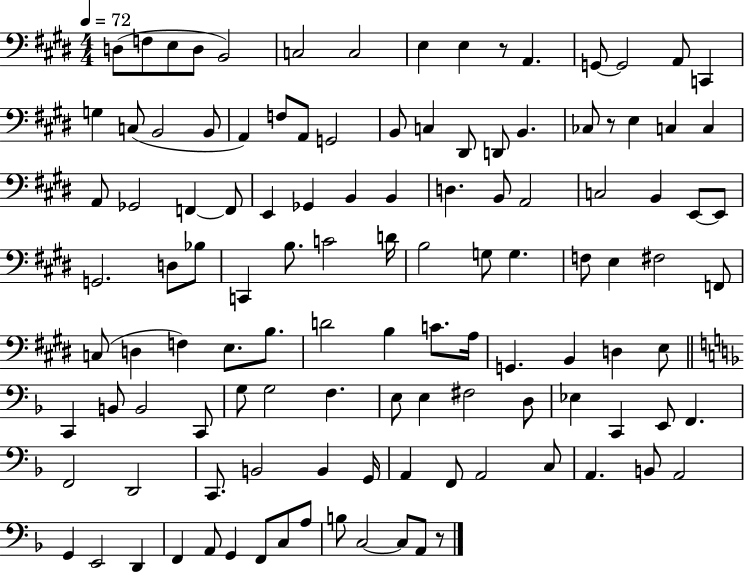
{
  \clef bass
  \numericTimeSignature
  \time 4/4
  \key e \major
  \tempo 4 = 72
  d8( f8 e8 d8 b,2) | c2 c2 | e4 e4 r8 a,4. | g,8~ g,2 a,8 c,4 | \break g4 c8( b,2 b,8 | a,4) f8 a,8 g,2 | b,8 c4 dis,8 d,8 b,4. | ces8 r8 e4 c4 c4 | \break a,8 ges,2 f,4~ f,8 | e,4 ges,4 b,4 b,4 | d4. b,8 a,2 | c2 b,4 e,8~ e,8 | \break g,2. d8 bes8 | c,4 b8. c'2 d'16 | b2 g8 g4. | f8 e4 fis2 f,8 | \break c8( d4 f4) e8. b8. | d'2 b4 c'8. a16 | g,4. b,4 d4 e8 | \bar "||" \break \key f \major c,4 b,8 b,2 c,8 | g8 g2 f4. | e8 e4 fis2 d8 | ees4 c,4 e,8 f,4. | \break f,2 d,2 | c,8. b,2 b,4 g,16 | a,4 f,8 a,2 c8 | a,4. b,8 a,2 | \break g,4 e,2 d,4 | f,4 a,8 g,4 f,8 c8 a8 | b8 c2~ c8 a,8 r8 | \bar "|."
}